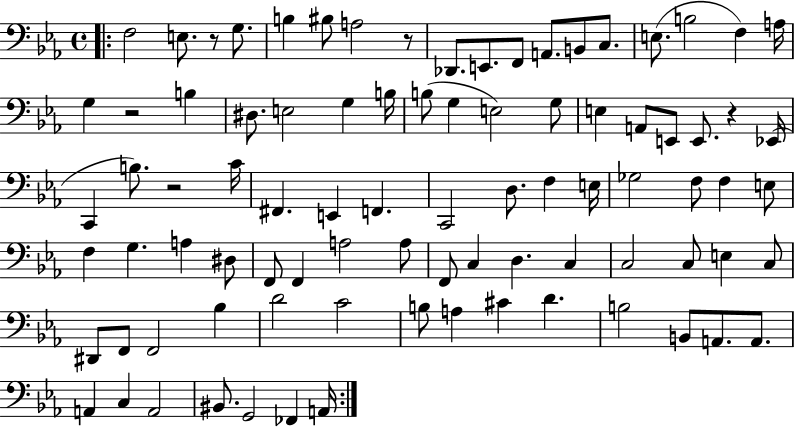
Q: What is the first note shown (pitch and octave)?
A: F3